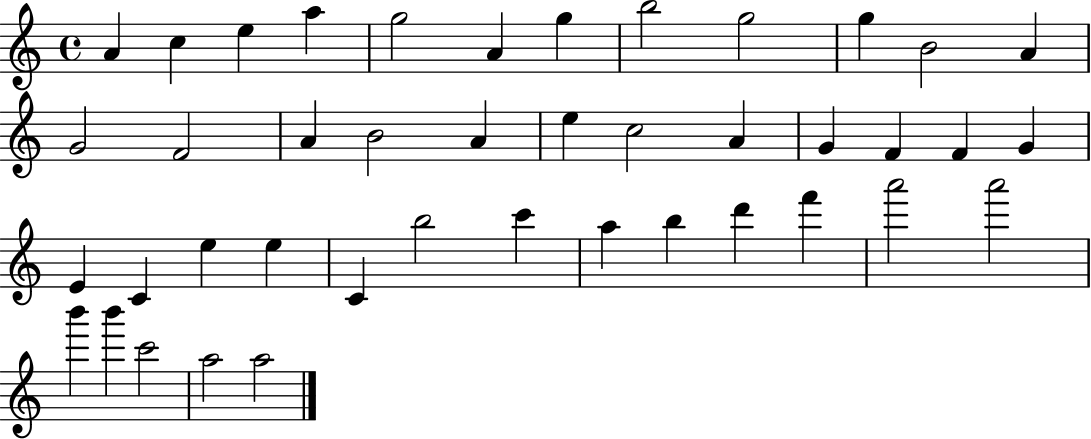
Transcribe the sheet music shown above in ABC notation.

X:1
T:
M:C
L:1/8
K:C
A2 c2 e2 a2 | g4 A2 g2 | b4 g4 | g2 B4 A2 |
G4 F4 | A2 B4 A2 | e2 c4 A2 | G2 F2 F2 G2 |
E2 C2 e2 e2 | C2 b4 c'2 | a2 b2 d'2 f'2 | a'4 a'4 |
b'2 b'2 c'4 | a4 a4 |]